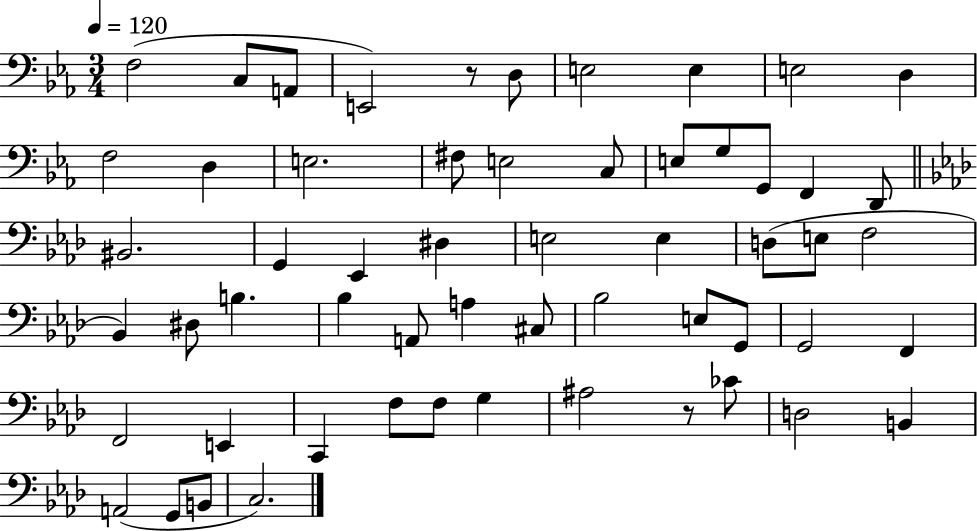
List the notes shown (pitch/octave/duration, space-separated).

F3/h C3/e A2/e E2/h R/e D3/e E3/h E3/q E3/h D3/q F3/h D3/q E3/h. F#3/e E3/h C3/e E3/e G3/e G2/e F2/q D2/e B#2/h. G2/q Eb2/q D#3/q E3/h E3/q D3/e E3/e F3/h Bb2/q D#3/e B3/q. Bb3/q A2/e A3/q C#3/e Bb3/h E3/e G2/e G2/h F2/q F2/h E2/q C2/q F3/e F3/e G3/q A#3/h R/e Cb4/e D3/h B2/q A2/h G2/e B2/e C3/h.